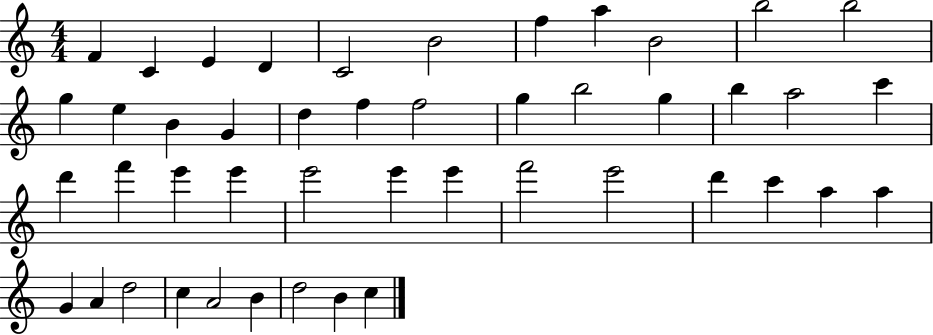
F4/q C4/q E4/q D4/q C4/h B4/h F5/q A5/q B4/h B5/h B5/h G5/q E5/q B4/q G4/q D5/q F5/q F5/h G5/q B5/h G5/q B5/q A5/h C6/q D6/q F6/q E6/q E6/q E6/h E6/q E6/q F6/h E6/h D6/q C6/q A5/q A5/q G4/q A4/q D5/h C5/q A4/h B4/q D5/h B4/q C5/q